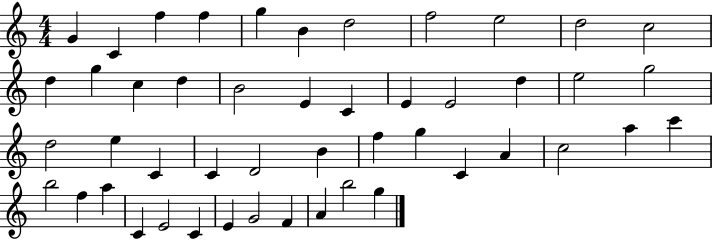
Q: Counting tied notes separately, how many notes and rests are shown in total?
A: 48